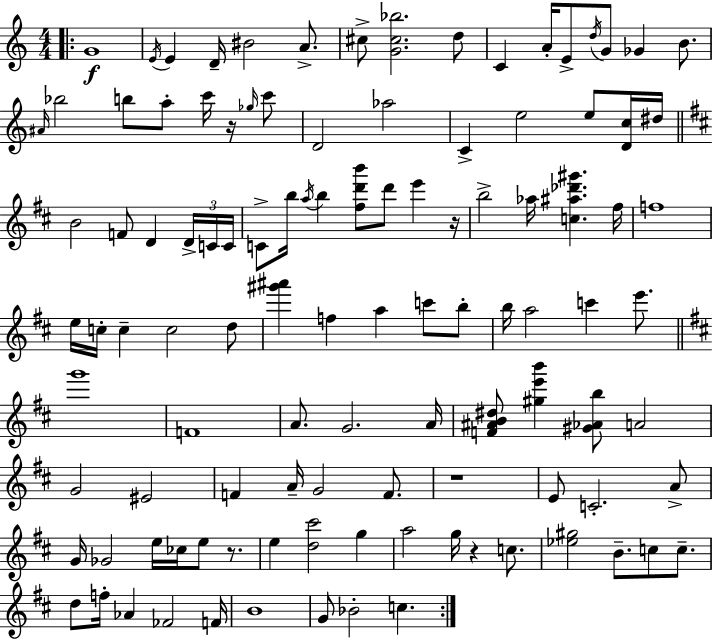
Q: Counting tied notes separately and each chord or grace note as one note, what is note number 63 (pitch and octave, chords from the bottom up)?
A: G6